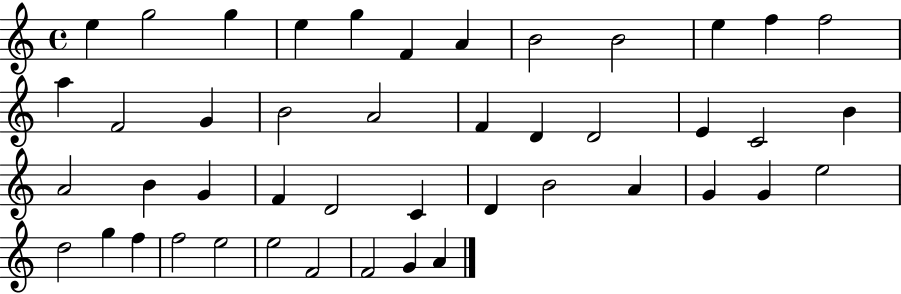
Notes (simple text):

E5/q G5/h G5/q E5/q G5/q F4/q A4/q B4/h B4/h E5/q F5/q F5/h A5/q F4/h G4/q B4/h A4/h F4/q D4/q D4/h E4/q C4/h B4/q A4/h B4/q G4/q F4/q D4/h C4/q D4/q B4/h A4/q G4/q G4/q E5/h D5/h G5/q F5/q F5/h E5/h E5/h F4/h F4/h G4/q A4/q